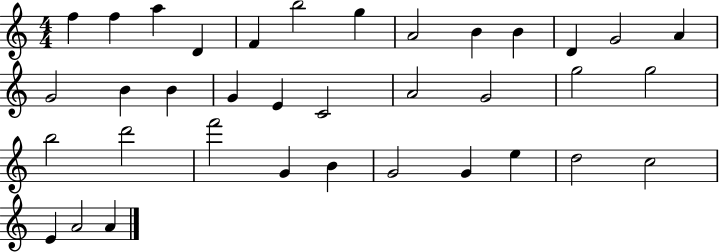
F5/q F5/q A5/q D4/q F4/q B5/h G5/q A4/h B4/q B4/q D4/q G4/h A4/q G4/h B4/q B4/q G4/q E4/q C4/h A4/h G4/h G5/h G5/h B5/h D6/h F6/h G4/q B4/q G4/h G4/q E5/q D5/h C5/h E4/q A4/h A4/q